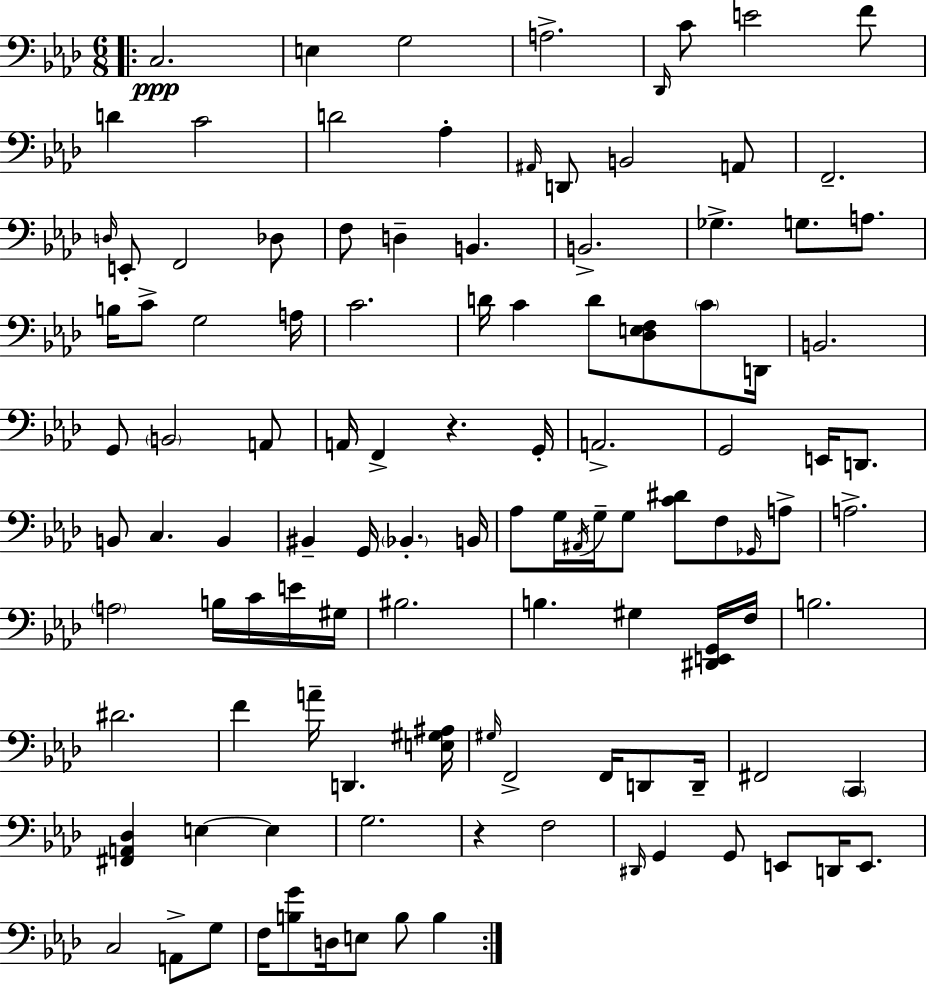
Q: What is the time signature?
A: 6/8